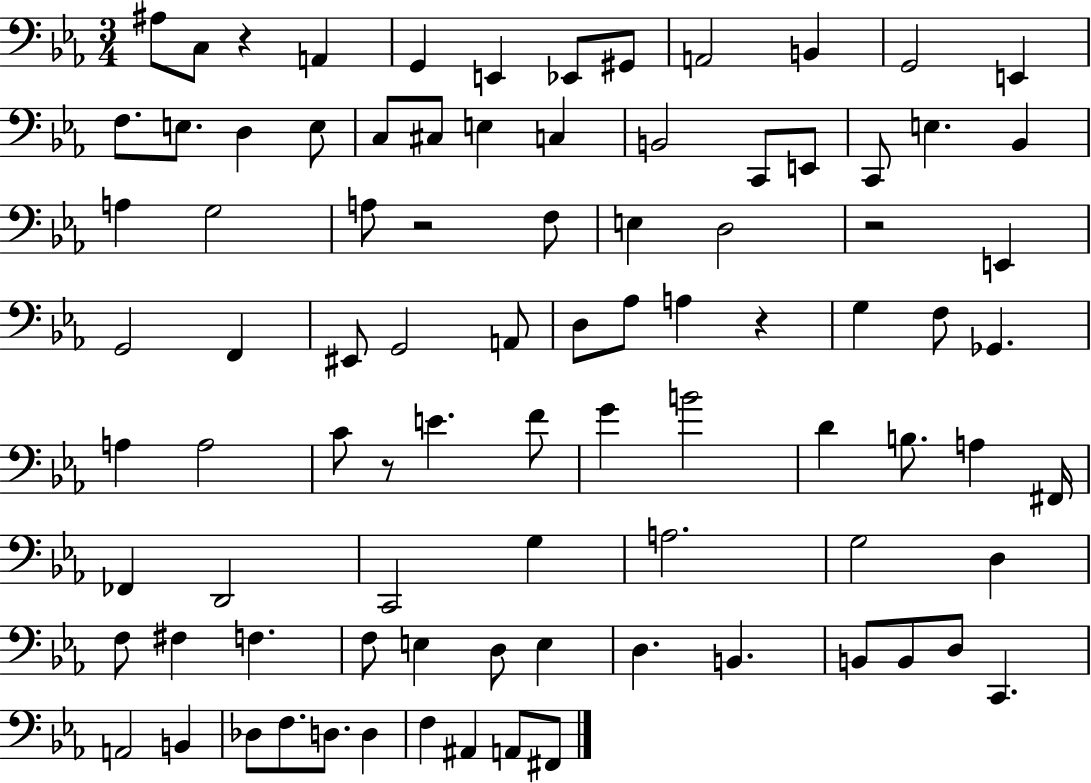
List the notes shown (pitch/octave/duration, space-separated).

A#3/e C3/e R/q A2/q G2/q E2/q Eb2/e G#2/e A2/h B2/q G2/h E2/q F3/e. E3/e. D3/q E3/e C3/e C#3/e E3/q C3/q B2/h C2/e E2/e C2/e E3/q. Bb2/q A3/q G3/h A3/e R/h F3/e E3/q D3/h R/h E2/q G2/h F2/q E#2/e G2/h A2/e D3/e Ab3/e A3/q R/q G3/q F3/e Gb2/q. A3/q A3/h C4/e R/e E4/q. F4/e G4/q B4/h D4/q B3/e. A3/q F#2/s Fb2/q D2/h C2/h G3/q A3/h. G3/h D3/q F3/e F#3/q F3/q. F3/e E3/q D3/e E3/q D3/q. B2/q. B2/e B2/e D3/e C2/q. A2/h B2/q Db3/e F3/e. D3/e. D3/q F3/q A#2/q A2/e F#2/e